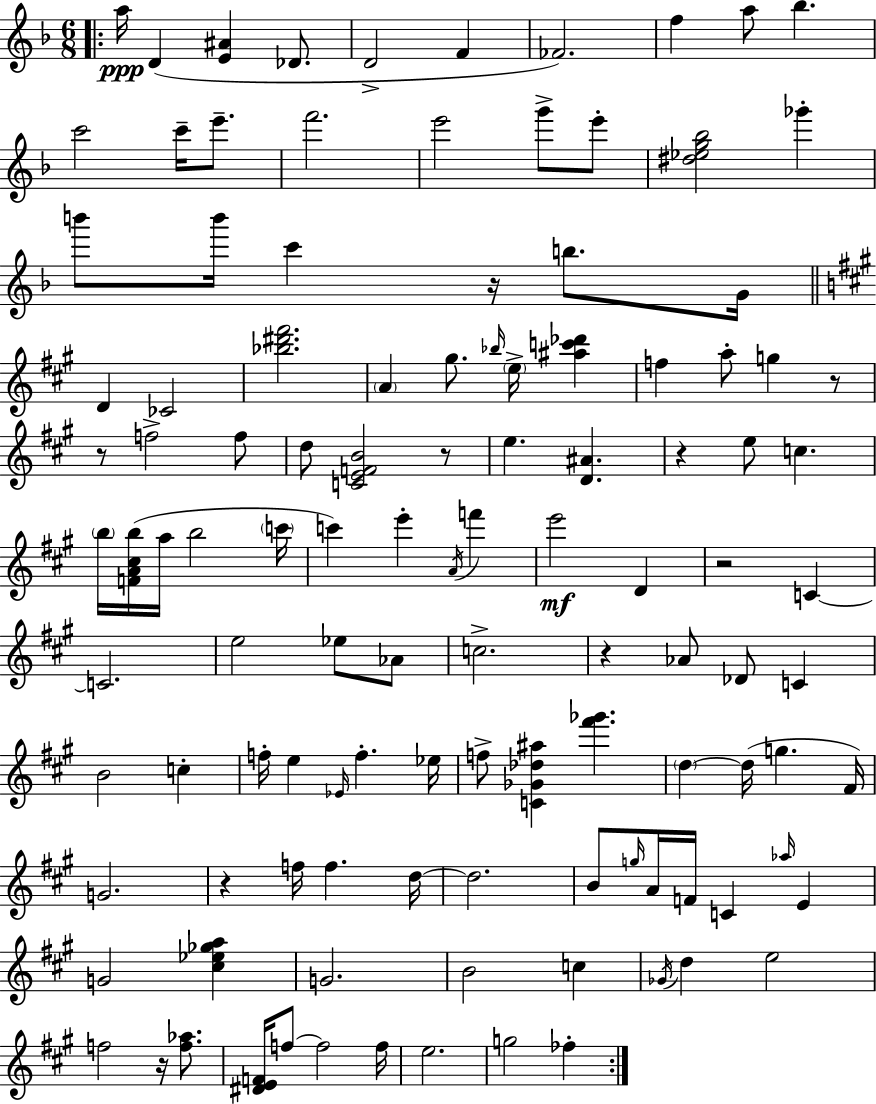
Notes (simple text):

A5/s D4/q [E4,A#4]/q Db4/e. D4/h F4/q Fb4/h. F5/q A5/e Bb5/q. C6/h C6/s E6/e. F6/h. E6/h G6/e E6/e [D#5,Eb5,G5,Bb5]/h Gb6/q B6/e B6/s C6/q R/s B5/e. G4/s D4/q Cb4/h [Bb5,D#6,F#6]/h. A4/q G#5/e. {Bb5/s} E5/s [A#5,C6,Db6]/q F5/q A5/e G5/q R/e R/e F5/h F5/e D5/e [C4,E4,F4,B4]/h R/e E5/q. [D4,A#4]/q. R/q E5/e C5/q. B5/s [F4,A4,C#5,B5]/s A5/s B5/h C6/s C6/q E6/q {A4/s} F6/q E6/h D4/q R/h C4/q C4/h. E5/h Eb5/e Ab4/e C5/h. R/q Ab4/e Db4/e C4/q B4/h C5/q F5/s E5/q {Eb4/s} F5/q. Eb5/s F5/e [C4,Gb4,Db5,A#5]/q [F#6,Gb6]/q. D5/q D5/s G5/q. F#4/s G4/h. R/q F5/s F5/q. D5/s D5/h. B4/e {G5/s} A4/s F4/s C4/q {Ab5/s} E4/q G4/h [C#5,Eb5,Gb5,A5]/q G4/h. B4/h C5/q {Gb4/s} D5/q E5/h F5/h R/s [F5,Ab5]/e. [D#4,E4,F4]/s F5/e F5/h F5/s E5/h. G5/h Fb5/q